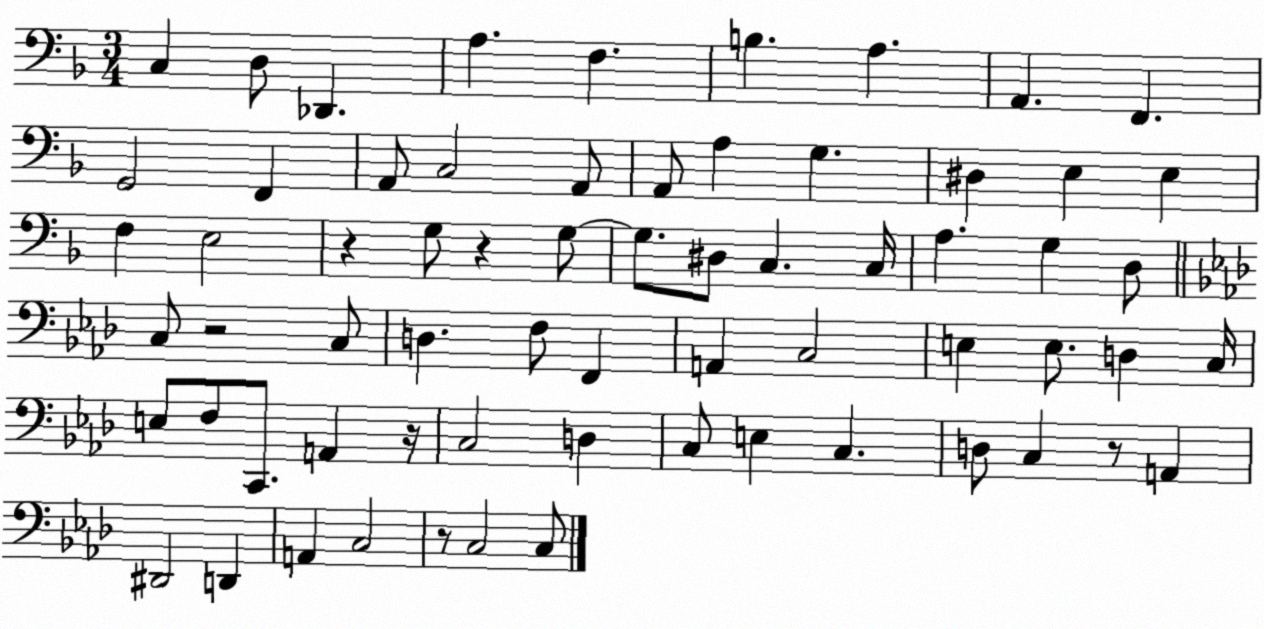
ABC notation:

X:1
T:
M:3/4
L:1/8
K:F clef=bass
C,2 D, _D,,3 | A,3 F,3 | =B,3 A,3 | A,,3 F,,3 |
G,,4 F,,2 | A,, C,4 A,, | A,, A,2 G,3 | ^D,2 E,2 E,2 |
F,2 E,4 | z2 G, z2 G,- | G,3/2 ^D, C,3 C,/2 | A,3 G,2 D, ||
K:Fm clef=bass
C, z4 C, | =D,3 F, F,,2 | =A,,2 C,4 | =E,2 =E,3/2 =D,2 C,/2 |
=E, F, C,,3/2 =A,,2 z/2 | C,4 =D,2 | C, =E,2 C,3 | =D, C,2 z =A,,2 |
^D,,4 =D,,2 | =A,,2 C,4 | z C,4 C, |]